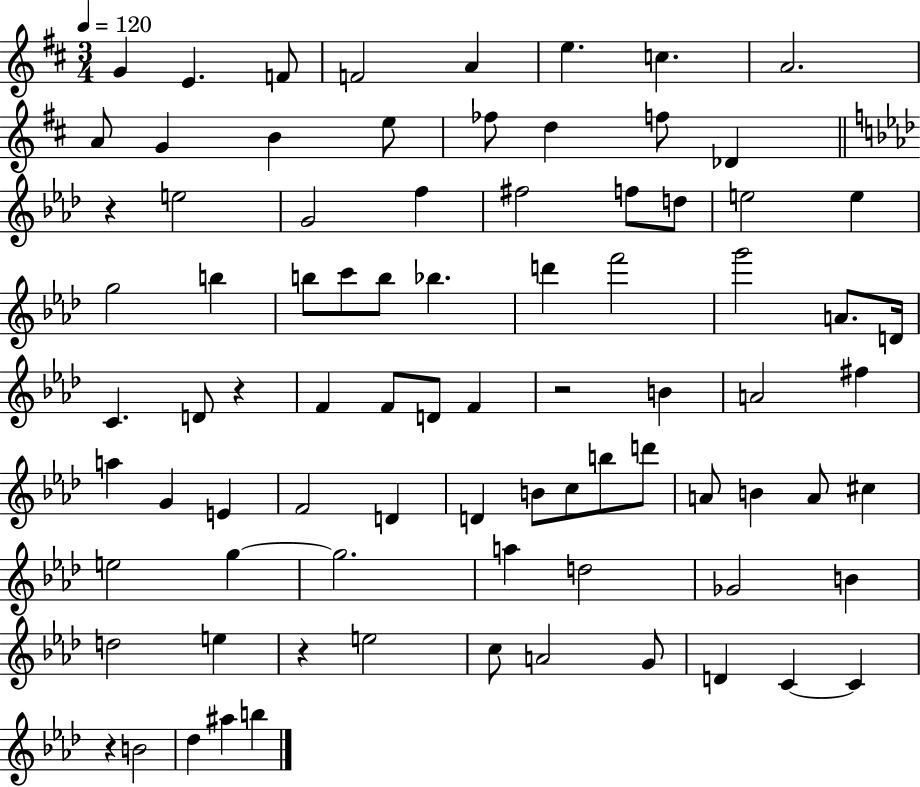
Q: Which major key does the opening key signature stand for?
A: D major